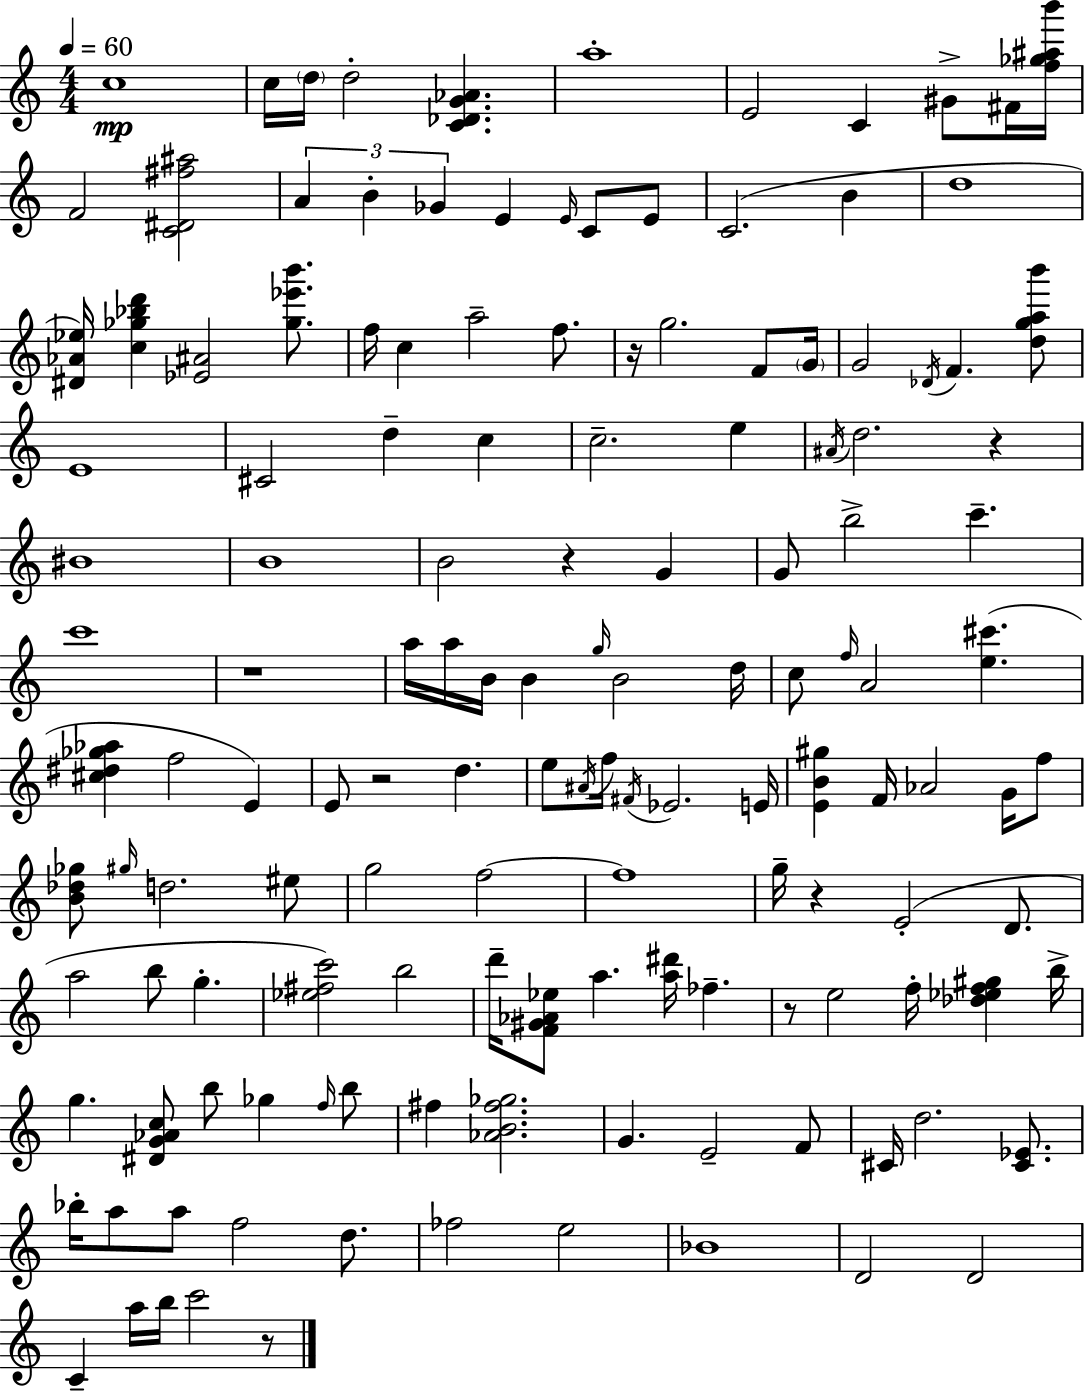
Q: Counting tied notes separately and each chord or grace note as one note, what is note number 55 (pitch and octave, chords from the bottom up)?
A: A5